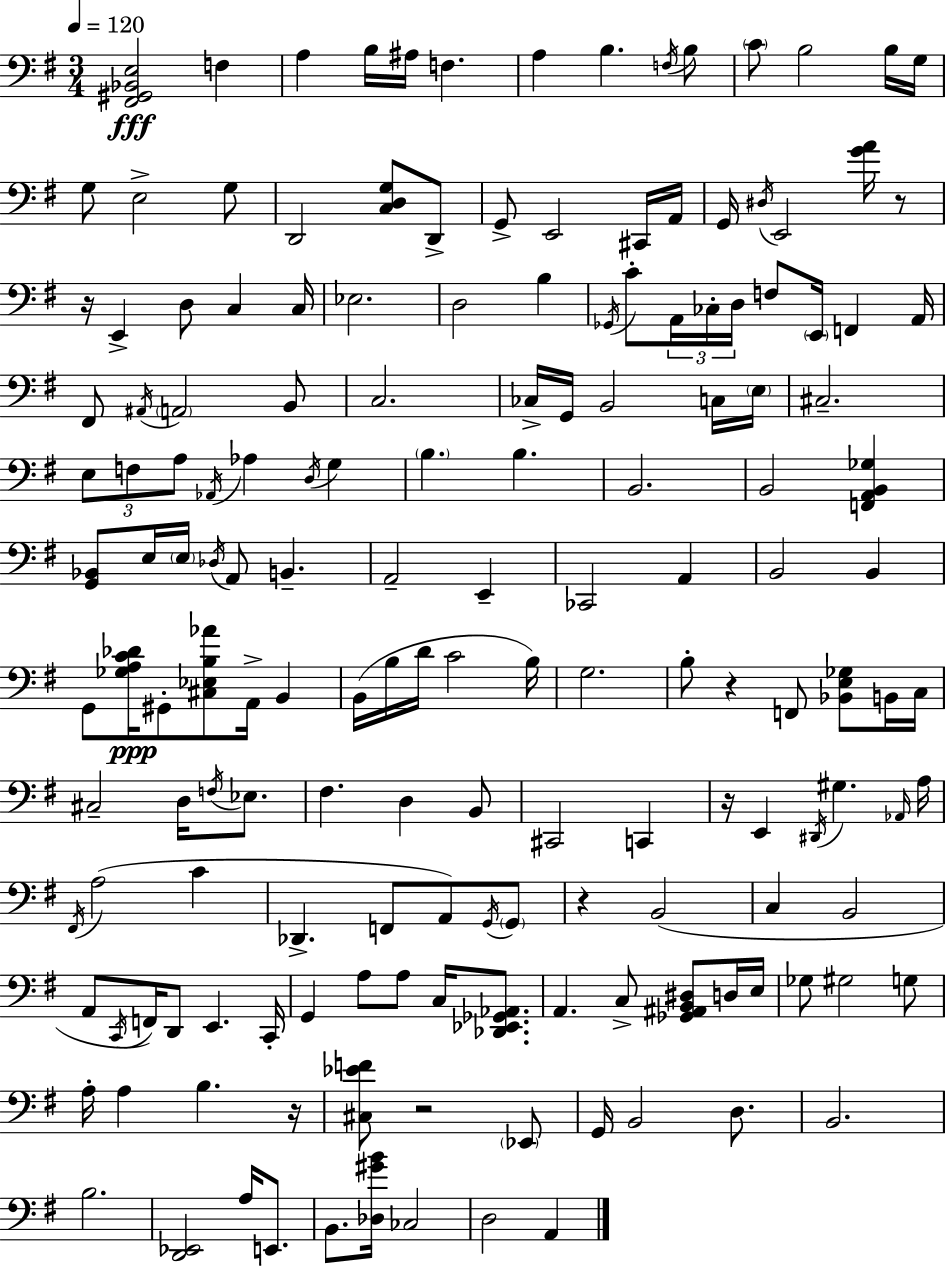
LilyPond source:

{
  \clef bass
  \numericTimeSignature
  \time 3/4
  \key e \minor
  \tempo 4 = 120
  <fis, gis, bes, e>2\fff f4 | a4 b16 ais16 f4. | a4 b4. \acciaccatura { f16 } b8 | \parenthesize c'8 b2 b16 g16 | \break g8 e2-> g8 | d,2 <c d g>8 d,8-> | g,8-> e,2 cis,16 a,16 | g,16 \acciaccatura { dis16 } e,2 <g' a'>16 r8 | \break r16 e,4-> d8 c4 c16 | ees2. | d2 b4 | \acciaccatura { ges,16 } c'8-. \tuplet 3/2 { a,16 ces16-. d16 } f8 \parenthesize e,16 f,4 a,16 | \break fis,8 \acciaccatura { ais,16 } \parenthesize a,2 b,8 | c2. | ces16-> g,16 b,2 c16 \parenthesize e16 | cis2.-- | \break \tuplet 3/2 { e8 f8 a8 } \acciaccatura { aes,16 } aes4 \acciaccatura { d16 } g4 | \parenthesize b4. b4. | b,2. | b,2 <f, a, b, ges>4 | \break <g, bes,>8 e16 \parenthesize e16 \acciaccatura { des16 } a,8 b,4.-- | a,2-- e,4-- | ces,2 a,4 | b,2 b,4 | \break g,8 <ges a c' des'>16\ppp gis,8-. <cis ees b aes'>8 a,16-> b,4 | b,16( b16 d'16 c'2 b16) | g2. | b8-. r4 f,8 <bes, e ges>8 b,16 c16 | \break cis2-- d16 \acciaccatura { f16 } ees8. | fis4. d4 b,8 | cis,2 c,4 | r16 e,4 \acciaccatura { dis,16 } gis4. \grace { aes,16 } a16 | \break \acciaccatura { fis,16 } a2( c'4 | des,4.-> f,8 a,8) \acciaccatura { g,16 } \parenthesize g,8 | r4 b,2( | c4 b,2 | \break a,8 \acciaccatura { c,16 }) f,16 d,8 e,4. c,16-. | g,4 a8 a8 c16 <des, ees, ges, aes,>8. | a,4. c8-> <ges, ais, b, dis>8 d16 e16 | ges8 gis2 g8 | \break a16-. a4 b4. r16 | <cis ees' f'>8 r2 \parenthesize ees,8 | g,16 b,2 d8. | b,2. | \break b2. | <d, ees,>2 a16 e,8. | b,8. <des gis' b'>16 ces2 | d2 a,4 | \break \bar "|."
}